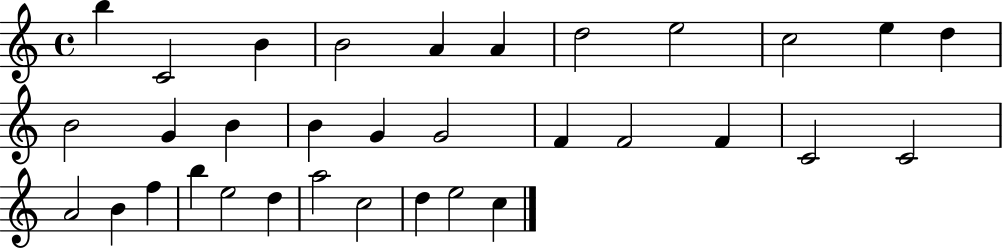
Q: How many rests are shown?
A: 0